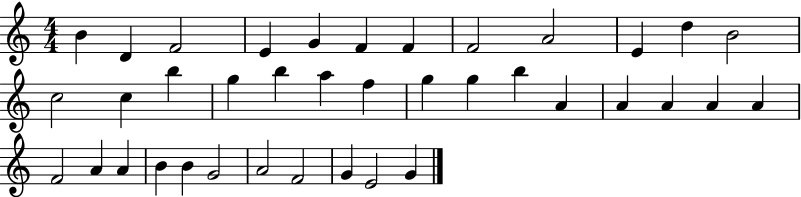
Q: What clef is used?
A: treble